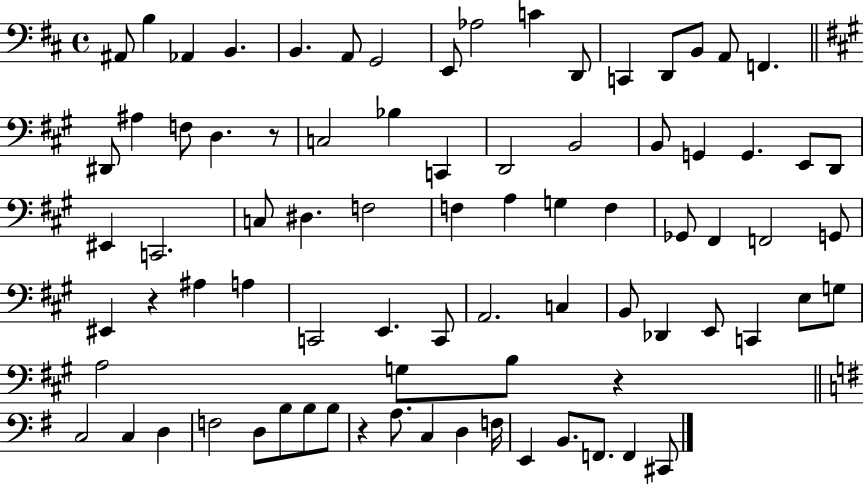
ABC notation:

X:1
T:
M:C
L:1/8
K:D clef=bass
^A,, B,2 _A,,2 B,,3 | B,,3 A,, G,,4 | E,, _A,4 =C2 D,, | =C,,2 D,, B,, A,, =F,,3 ||
K:A clef=bass
^D,, ^A,2 =F, =D,3 z | =C,4 _B,2 =C,,2 | D,,4 B,,4 | B,, =G,,2 =G,,3 E,, D,, |
^E,,2 =C,,6 | =C, ^D,3 =F,4 | =F,2 A,2 =G,2 =F,2 | _G,, F,,2 =F,,4 =G,, |
^E,,2 z2 ^A,2 =A,2 | =C,,4 E,,3 =C,, | A,,6 =C,2 | B,, _D,,2 E,, =C,,2 E, =G, |
A,4 =G, B, z2 ||
K:Em clef=bass
C,4 C,2 D,2 | =F,4 D, B, B, B, | z2 A,3/2 C,2 D,2 =F,/2 | E,,2 B,,3/2 =F,,3/2 =F,,2 ^C,, |]